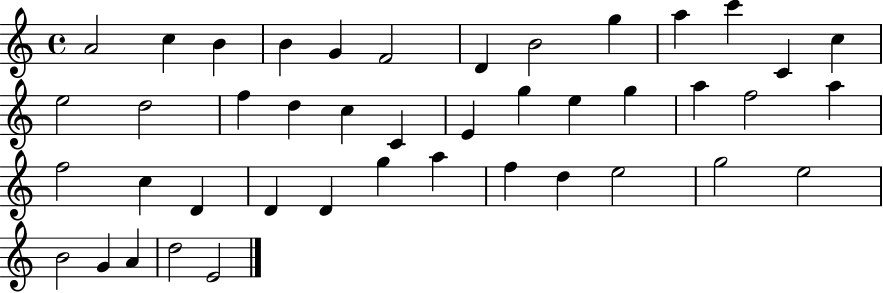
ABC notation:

X:1
T:
M:C
L:1/8
K:C
A4 c2 B2 | B2 G2 F4 | D2 B4 g2 | a2 c'2 C2 c2 |
e4 d4 | f2 d2 c2 C2 | E2 g2 e2 g2 | a2 f4 a2 |
f4 c2 D2 | D2 D2 g2 a2 | f2 d2 e4 | g4 e4 |
B4 G2 A2 | d4 E4 |]